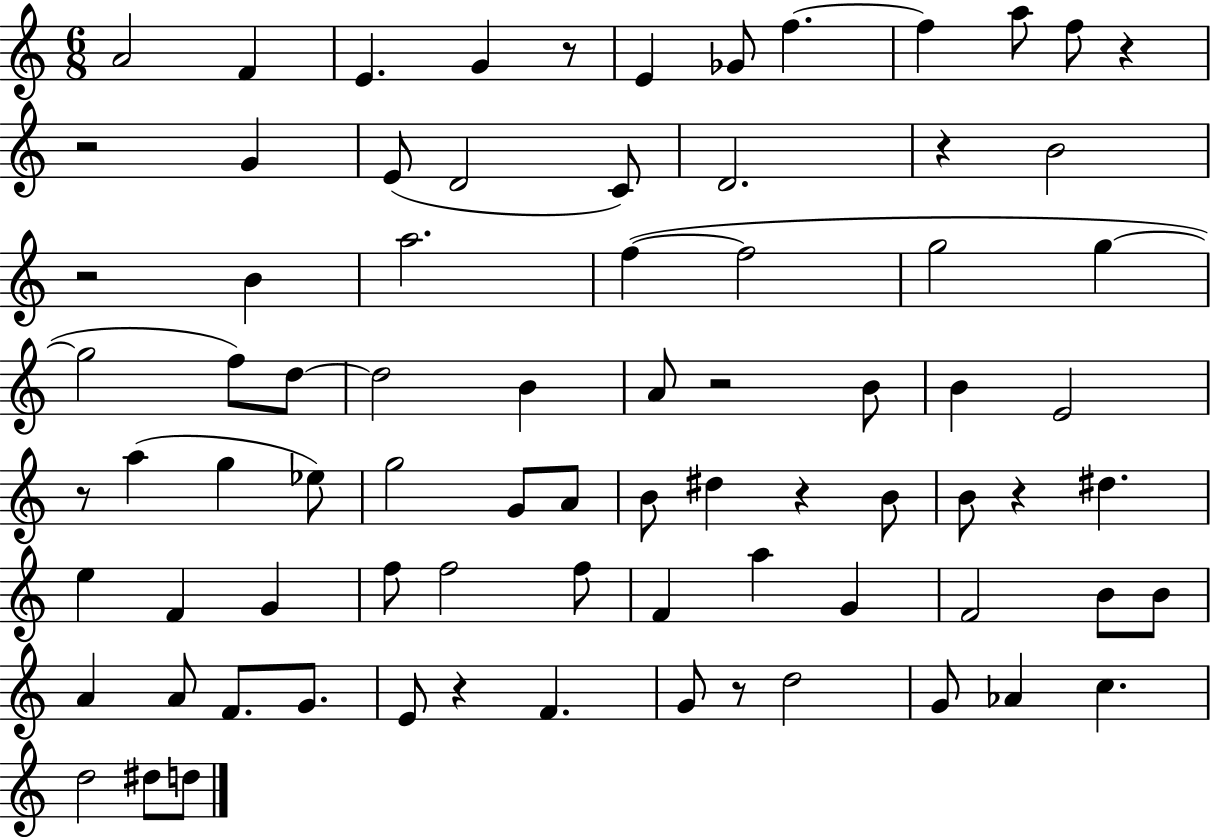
X:1
T:
M:6/8
L:1/8
K:C
A4 F2 | E3 G2 z | E2 _G f3- | f2 a f z2 |
z4 G2 | (E D4 C) | D6 | z2 B4 |
z4 B2 | a6 | (f2- f4 | g4 g2- |
g4 f) d- | d4 B2 | A z4 B | B2 E4 |
z (a2 g2 _e) | g4 G A | B ^d2 z2 B | B z2 ^d3 |
e2 F2 G2 | f f4 f | F2 a2 G2 | F4 B B |
A2 A F3/2 G3/2 | E z2 F3 | G z d4 | G _A2 c3 |
d4 ^d =d |]